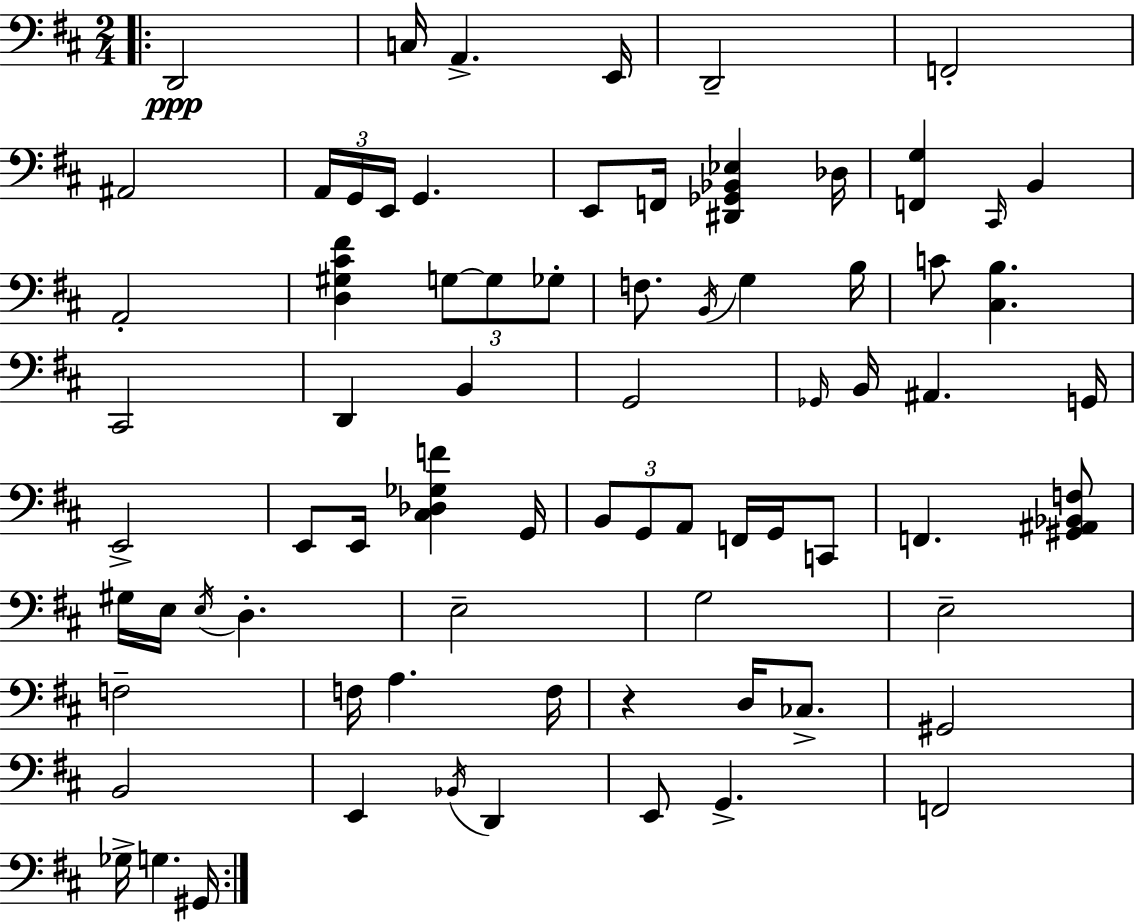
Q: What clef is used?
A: bass